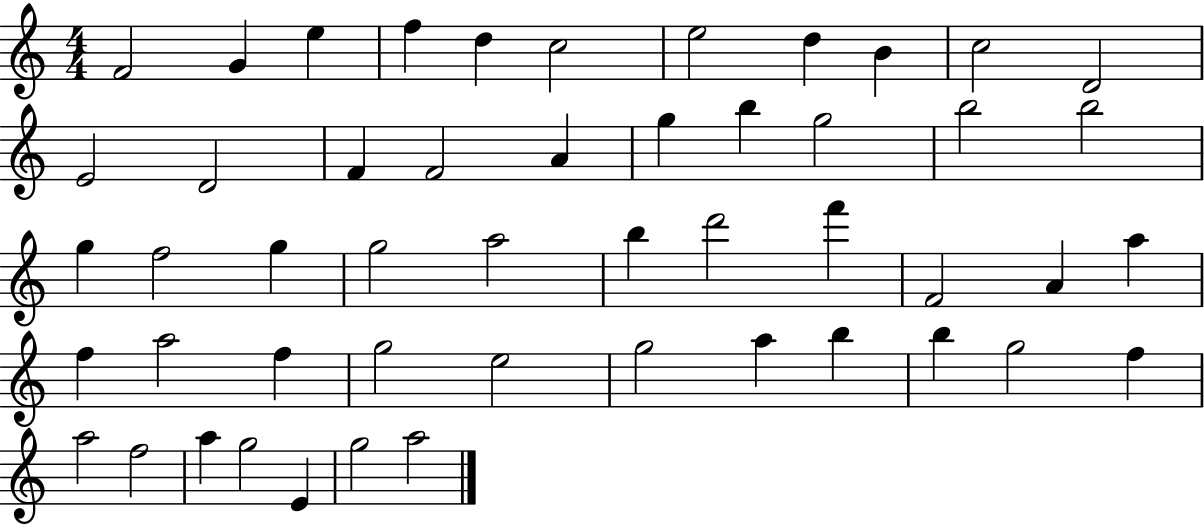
{
  \clef treble
  \numericTimeSignature
  \time 4/4
  \key c \major
  f'2 g'4 e''4 | f''4 d''4 c''2 | e''2 d''4 b'4 | c''2 d'2 | \break e'2 d'2 | f'4 f'2 a'4 | g''4 b''4 g''2 | b''2 b''2 | \break g''4 f''2 g''4 | g''2 a''2 | b''4 d'''2 f'''4 | f'2 a'4 a''4 | \break f''4 a''2 f''4 | g''2 e''2 | g''2 a''4 b''4 | b''4 g''2 f''4 | \break a''2 f''2 | a''4 g''2 e'4 | g''2 a''2 | \bar "|."
}